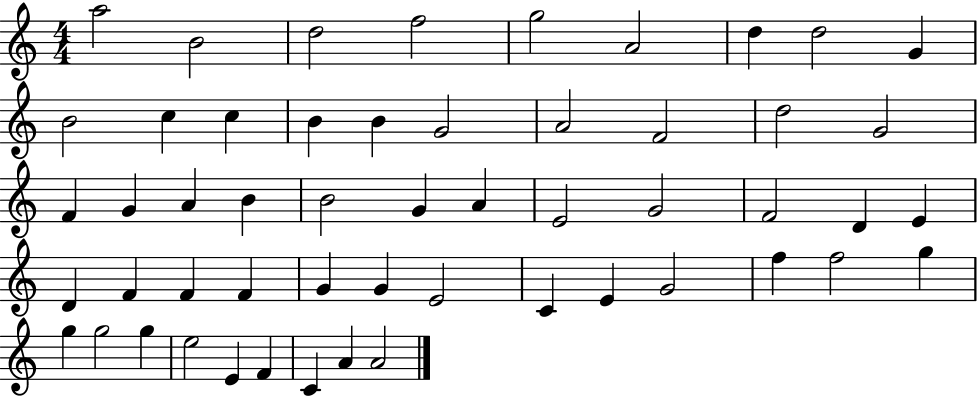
X:1
T:
M:4/4
L:1/8
K:C
a4 B4 | d4 f4 | g4 A4 | d2 d4 G2 |
B4 c2 c2 | B2 B2 G4 | A4 F4 | d4 G4 |
F2 G2 A2 B2 | B4 G2 A2 | E4 G4 | F4 D2 E2 |
D2 F2 F2 F2 | G2 G2 E4 | C2 E2 G4 | f2 f4 g2 |
g2 g4 g2 | e4 E2 F2 | C2 A2 A4 |]